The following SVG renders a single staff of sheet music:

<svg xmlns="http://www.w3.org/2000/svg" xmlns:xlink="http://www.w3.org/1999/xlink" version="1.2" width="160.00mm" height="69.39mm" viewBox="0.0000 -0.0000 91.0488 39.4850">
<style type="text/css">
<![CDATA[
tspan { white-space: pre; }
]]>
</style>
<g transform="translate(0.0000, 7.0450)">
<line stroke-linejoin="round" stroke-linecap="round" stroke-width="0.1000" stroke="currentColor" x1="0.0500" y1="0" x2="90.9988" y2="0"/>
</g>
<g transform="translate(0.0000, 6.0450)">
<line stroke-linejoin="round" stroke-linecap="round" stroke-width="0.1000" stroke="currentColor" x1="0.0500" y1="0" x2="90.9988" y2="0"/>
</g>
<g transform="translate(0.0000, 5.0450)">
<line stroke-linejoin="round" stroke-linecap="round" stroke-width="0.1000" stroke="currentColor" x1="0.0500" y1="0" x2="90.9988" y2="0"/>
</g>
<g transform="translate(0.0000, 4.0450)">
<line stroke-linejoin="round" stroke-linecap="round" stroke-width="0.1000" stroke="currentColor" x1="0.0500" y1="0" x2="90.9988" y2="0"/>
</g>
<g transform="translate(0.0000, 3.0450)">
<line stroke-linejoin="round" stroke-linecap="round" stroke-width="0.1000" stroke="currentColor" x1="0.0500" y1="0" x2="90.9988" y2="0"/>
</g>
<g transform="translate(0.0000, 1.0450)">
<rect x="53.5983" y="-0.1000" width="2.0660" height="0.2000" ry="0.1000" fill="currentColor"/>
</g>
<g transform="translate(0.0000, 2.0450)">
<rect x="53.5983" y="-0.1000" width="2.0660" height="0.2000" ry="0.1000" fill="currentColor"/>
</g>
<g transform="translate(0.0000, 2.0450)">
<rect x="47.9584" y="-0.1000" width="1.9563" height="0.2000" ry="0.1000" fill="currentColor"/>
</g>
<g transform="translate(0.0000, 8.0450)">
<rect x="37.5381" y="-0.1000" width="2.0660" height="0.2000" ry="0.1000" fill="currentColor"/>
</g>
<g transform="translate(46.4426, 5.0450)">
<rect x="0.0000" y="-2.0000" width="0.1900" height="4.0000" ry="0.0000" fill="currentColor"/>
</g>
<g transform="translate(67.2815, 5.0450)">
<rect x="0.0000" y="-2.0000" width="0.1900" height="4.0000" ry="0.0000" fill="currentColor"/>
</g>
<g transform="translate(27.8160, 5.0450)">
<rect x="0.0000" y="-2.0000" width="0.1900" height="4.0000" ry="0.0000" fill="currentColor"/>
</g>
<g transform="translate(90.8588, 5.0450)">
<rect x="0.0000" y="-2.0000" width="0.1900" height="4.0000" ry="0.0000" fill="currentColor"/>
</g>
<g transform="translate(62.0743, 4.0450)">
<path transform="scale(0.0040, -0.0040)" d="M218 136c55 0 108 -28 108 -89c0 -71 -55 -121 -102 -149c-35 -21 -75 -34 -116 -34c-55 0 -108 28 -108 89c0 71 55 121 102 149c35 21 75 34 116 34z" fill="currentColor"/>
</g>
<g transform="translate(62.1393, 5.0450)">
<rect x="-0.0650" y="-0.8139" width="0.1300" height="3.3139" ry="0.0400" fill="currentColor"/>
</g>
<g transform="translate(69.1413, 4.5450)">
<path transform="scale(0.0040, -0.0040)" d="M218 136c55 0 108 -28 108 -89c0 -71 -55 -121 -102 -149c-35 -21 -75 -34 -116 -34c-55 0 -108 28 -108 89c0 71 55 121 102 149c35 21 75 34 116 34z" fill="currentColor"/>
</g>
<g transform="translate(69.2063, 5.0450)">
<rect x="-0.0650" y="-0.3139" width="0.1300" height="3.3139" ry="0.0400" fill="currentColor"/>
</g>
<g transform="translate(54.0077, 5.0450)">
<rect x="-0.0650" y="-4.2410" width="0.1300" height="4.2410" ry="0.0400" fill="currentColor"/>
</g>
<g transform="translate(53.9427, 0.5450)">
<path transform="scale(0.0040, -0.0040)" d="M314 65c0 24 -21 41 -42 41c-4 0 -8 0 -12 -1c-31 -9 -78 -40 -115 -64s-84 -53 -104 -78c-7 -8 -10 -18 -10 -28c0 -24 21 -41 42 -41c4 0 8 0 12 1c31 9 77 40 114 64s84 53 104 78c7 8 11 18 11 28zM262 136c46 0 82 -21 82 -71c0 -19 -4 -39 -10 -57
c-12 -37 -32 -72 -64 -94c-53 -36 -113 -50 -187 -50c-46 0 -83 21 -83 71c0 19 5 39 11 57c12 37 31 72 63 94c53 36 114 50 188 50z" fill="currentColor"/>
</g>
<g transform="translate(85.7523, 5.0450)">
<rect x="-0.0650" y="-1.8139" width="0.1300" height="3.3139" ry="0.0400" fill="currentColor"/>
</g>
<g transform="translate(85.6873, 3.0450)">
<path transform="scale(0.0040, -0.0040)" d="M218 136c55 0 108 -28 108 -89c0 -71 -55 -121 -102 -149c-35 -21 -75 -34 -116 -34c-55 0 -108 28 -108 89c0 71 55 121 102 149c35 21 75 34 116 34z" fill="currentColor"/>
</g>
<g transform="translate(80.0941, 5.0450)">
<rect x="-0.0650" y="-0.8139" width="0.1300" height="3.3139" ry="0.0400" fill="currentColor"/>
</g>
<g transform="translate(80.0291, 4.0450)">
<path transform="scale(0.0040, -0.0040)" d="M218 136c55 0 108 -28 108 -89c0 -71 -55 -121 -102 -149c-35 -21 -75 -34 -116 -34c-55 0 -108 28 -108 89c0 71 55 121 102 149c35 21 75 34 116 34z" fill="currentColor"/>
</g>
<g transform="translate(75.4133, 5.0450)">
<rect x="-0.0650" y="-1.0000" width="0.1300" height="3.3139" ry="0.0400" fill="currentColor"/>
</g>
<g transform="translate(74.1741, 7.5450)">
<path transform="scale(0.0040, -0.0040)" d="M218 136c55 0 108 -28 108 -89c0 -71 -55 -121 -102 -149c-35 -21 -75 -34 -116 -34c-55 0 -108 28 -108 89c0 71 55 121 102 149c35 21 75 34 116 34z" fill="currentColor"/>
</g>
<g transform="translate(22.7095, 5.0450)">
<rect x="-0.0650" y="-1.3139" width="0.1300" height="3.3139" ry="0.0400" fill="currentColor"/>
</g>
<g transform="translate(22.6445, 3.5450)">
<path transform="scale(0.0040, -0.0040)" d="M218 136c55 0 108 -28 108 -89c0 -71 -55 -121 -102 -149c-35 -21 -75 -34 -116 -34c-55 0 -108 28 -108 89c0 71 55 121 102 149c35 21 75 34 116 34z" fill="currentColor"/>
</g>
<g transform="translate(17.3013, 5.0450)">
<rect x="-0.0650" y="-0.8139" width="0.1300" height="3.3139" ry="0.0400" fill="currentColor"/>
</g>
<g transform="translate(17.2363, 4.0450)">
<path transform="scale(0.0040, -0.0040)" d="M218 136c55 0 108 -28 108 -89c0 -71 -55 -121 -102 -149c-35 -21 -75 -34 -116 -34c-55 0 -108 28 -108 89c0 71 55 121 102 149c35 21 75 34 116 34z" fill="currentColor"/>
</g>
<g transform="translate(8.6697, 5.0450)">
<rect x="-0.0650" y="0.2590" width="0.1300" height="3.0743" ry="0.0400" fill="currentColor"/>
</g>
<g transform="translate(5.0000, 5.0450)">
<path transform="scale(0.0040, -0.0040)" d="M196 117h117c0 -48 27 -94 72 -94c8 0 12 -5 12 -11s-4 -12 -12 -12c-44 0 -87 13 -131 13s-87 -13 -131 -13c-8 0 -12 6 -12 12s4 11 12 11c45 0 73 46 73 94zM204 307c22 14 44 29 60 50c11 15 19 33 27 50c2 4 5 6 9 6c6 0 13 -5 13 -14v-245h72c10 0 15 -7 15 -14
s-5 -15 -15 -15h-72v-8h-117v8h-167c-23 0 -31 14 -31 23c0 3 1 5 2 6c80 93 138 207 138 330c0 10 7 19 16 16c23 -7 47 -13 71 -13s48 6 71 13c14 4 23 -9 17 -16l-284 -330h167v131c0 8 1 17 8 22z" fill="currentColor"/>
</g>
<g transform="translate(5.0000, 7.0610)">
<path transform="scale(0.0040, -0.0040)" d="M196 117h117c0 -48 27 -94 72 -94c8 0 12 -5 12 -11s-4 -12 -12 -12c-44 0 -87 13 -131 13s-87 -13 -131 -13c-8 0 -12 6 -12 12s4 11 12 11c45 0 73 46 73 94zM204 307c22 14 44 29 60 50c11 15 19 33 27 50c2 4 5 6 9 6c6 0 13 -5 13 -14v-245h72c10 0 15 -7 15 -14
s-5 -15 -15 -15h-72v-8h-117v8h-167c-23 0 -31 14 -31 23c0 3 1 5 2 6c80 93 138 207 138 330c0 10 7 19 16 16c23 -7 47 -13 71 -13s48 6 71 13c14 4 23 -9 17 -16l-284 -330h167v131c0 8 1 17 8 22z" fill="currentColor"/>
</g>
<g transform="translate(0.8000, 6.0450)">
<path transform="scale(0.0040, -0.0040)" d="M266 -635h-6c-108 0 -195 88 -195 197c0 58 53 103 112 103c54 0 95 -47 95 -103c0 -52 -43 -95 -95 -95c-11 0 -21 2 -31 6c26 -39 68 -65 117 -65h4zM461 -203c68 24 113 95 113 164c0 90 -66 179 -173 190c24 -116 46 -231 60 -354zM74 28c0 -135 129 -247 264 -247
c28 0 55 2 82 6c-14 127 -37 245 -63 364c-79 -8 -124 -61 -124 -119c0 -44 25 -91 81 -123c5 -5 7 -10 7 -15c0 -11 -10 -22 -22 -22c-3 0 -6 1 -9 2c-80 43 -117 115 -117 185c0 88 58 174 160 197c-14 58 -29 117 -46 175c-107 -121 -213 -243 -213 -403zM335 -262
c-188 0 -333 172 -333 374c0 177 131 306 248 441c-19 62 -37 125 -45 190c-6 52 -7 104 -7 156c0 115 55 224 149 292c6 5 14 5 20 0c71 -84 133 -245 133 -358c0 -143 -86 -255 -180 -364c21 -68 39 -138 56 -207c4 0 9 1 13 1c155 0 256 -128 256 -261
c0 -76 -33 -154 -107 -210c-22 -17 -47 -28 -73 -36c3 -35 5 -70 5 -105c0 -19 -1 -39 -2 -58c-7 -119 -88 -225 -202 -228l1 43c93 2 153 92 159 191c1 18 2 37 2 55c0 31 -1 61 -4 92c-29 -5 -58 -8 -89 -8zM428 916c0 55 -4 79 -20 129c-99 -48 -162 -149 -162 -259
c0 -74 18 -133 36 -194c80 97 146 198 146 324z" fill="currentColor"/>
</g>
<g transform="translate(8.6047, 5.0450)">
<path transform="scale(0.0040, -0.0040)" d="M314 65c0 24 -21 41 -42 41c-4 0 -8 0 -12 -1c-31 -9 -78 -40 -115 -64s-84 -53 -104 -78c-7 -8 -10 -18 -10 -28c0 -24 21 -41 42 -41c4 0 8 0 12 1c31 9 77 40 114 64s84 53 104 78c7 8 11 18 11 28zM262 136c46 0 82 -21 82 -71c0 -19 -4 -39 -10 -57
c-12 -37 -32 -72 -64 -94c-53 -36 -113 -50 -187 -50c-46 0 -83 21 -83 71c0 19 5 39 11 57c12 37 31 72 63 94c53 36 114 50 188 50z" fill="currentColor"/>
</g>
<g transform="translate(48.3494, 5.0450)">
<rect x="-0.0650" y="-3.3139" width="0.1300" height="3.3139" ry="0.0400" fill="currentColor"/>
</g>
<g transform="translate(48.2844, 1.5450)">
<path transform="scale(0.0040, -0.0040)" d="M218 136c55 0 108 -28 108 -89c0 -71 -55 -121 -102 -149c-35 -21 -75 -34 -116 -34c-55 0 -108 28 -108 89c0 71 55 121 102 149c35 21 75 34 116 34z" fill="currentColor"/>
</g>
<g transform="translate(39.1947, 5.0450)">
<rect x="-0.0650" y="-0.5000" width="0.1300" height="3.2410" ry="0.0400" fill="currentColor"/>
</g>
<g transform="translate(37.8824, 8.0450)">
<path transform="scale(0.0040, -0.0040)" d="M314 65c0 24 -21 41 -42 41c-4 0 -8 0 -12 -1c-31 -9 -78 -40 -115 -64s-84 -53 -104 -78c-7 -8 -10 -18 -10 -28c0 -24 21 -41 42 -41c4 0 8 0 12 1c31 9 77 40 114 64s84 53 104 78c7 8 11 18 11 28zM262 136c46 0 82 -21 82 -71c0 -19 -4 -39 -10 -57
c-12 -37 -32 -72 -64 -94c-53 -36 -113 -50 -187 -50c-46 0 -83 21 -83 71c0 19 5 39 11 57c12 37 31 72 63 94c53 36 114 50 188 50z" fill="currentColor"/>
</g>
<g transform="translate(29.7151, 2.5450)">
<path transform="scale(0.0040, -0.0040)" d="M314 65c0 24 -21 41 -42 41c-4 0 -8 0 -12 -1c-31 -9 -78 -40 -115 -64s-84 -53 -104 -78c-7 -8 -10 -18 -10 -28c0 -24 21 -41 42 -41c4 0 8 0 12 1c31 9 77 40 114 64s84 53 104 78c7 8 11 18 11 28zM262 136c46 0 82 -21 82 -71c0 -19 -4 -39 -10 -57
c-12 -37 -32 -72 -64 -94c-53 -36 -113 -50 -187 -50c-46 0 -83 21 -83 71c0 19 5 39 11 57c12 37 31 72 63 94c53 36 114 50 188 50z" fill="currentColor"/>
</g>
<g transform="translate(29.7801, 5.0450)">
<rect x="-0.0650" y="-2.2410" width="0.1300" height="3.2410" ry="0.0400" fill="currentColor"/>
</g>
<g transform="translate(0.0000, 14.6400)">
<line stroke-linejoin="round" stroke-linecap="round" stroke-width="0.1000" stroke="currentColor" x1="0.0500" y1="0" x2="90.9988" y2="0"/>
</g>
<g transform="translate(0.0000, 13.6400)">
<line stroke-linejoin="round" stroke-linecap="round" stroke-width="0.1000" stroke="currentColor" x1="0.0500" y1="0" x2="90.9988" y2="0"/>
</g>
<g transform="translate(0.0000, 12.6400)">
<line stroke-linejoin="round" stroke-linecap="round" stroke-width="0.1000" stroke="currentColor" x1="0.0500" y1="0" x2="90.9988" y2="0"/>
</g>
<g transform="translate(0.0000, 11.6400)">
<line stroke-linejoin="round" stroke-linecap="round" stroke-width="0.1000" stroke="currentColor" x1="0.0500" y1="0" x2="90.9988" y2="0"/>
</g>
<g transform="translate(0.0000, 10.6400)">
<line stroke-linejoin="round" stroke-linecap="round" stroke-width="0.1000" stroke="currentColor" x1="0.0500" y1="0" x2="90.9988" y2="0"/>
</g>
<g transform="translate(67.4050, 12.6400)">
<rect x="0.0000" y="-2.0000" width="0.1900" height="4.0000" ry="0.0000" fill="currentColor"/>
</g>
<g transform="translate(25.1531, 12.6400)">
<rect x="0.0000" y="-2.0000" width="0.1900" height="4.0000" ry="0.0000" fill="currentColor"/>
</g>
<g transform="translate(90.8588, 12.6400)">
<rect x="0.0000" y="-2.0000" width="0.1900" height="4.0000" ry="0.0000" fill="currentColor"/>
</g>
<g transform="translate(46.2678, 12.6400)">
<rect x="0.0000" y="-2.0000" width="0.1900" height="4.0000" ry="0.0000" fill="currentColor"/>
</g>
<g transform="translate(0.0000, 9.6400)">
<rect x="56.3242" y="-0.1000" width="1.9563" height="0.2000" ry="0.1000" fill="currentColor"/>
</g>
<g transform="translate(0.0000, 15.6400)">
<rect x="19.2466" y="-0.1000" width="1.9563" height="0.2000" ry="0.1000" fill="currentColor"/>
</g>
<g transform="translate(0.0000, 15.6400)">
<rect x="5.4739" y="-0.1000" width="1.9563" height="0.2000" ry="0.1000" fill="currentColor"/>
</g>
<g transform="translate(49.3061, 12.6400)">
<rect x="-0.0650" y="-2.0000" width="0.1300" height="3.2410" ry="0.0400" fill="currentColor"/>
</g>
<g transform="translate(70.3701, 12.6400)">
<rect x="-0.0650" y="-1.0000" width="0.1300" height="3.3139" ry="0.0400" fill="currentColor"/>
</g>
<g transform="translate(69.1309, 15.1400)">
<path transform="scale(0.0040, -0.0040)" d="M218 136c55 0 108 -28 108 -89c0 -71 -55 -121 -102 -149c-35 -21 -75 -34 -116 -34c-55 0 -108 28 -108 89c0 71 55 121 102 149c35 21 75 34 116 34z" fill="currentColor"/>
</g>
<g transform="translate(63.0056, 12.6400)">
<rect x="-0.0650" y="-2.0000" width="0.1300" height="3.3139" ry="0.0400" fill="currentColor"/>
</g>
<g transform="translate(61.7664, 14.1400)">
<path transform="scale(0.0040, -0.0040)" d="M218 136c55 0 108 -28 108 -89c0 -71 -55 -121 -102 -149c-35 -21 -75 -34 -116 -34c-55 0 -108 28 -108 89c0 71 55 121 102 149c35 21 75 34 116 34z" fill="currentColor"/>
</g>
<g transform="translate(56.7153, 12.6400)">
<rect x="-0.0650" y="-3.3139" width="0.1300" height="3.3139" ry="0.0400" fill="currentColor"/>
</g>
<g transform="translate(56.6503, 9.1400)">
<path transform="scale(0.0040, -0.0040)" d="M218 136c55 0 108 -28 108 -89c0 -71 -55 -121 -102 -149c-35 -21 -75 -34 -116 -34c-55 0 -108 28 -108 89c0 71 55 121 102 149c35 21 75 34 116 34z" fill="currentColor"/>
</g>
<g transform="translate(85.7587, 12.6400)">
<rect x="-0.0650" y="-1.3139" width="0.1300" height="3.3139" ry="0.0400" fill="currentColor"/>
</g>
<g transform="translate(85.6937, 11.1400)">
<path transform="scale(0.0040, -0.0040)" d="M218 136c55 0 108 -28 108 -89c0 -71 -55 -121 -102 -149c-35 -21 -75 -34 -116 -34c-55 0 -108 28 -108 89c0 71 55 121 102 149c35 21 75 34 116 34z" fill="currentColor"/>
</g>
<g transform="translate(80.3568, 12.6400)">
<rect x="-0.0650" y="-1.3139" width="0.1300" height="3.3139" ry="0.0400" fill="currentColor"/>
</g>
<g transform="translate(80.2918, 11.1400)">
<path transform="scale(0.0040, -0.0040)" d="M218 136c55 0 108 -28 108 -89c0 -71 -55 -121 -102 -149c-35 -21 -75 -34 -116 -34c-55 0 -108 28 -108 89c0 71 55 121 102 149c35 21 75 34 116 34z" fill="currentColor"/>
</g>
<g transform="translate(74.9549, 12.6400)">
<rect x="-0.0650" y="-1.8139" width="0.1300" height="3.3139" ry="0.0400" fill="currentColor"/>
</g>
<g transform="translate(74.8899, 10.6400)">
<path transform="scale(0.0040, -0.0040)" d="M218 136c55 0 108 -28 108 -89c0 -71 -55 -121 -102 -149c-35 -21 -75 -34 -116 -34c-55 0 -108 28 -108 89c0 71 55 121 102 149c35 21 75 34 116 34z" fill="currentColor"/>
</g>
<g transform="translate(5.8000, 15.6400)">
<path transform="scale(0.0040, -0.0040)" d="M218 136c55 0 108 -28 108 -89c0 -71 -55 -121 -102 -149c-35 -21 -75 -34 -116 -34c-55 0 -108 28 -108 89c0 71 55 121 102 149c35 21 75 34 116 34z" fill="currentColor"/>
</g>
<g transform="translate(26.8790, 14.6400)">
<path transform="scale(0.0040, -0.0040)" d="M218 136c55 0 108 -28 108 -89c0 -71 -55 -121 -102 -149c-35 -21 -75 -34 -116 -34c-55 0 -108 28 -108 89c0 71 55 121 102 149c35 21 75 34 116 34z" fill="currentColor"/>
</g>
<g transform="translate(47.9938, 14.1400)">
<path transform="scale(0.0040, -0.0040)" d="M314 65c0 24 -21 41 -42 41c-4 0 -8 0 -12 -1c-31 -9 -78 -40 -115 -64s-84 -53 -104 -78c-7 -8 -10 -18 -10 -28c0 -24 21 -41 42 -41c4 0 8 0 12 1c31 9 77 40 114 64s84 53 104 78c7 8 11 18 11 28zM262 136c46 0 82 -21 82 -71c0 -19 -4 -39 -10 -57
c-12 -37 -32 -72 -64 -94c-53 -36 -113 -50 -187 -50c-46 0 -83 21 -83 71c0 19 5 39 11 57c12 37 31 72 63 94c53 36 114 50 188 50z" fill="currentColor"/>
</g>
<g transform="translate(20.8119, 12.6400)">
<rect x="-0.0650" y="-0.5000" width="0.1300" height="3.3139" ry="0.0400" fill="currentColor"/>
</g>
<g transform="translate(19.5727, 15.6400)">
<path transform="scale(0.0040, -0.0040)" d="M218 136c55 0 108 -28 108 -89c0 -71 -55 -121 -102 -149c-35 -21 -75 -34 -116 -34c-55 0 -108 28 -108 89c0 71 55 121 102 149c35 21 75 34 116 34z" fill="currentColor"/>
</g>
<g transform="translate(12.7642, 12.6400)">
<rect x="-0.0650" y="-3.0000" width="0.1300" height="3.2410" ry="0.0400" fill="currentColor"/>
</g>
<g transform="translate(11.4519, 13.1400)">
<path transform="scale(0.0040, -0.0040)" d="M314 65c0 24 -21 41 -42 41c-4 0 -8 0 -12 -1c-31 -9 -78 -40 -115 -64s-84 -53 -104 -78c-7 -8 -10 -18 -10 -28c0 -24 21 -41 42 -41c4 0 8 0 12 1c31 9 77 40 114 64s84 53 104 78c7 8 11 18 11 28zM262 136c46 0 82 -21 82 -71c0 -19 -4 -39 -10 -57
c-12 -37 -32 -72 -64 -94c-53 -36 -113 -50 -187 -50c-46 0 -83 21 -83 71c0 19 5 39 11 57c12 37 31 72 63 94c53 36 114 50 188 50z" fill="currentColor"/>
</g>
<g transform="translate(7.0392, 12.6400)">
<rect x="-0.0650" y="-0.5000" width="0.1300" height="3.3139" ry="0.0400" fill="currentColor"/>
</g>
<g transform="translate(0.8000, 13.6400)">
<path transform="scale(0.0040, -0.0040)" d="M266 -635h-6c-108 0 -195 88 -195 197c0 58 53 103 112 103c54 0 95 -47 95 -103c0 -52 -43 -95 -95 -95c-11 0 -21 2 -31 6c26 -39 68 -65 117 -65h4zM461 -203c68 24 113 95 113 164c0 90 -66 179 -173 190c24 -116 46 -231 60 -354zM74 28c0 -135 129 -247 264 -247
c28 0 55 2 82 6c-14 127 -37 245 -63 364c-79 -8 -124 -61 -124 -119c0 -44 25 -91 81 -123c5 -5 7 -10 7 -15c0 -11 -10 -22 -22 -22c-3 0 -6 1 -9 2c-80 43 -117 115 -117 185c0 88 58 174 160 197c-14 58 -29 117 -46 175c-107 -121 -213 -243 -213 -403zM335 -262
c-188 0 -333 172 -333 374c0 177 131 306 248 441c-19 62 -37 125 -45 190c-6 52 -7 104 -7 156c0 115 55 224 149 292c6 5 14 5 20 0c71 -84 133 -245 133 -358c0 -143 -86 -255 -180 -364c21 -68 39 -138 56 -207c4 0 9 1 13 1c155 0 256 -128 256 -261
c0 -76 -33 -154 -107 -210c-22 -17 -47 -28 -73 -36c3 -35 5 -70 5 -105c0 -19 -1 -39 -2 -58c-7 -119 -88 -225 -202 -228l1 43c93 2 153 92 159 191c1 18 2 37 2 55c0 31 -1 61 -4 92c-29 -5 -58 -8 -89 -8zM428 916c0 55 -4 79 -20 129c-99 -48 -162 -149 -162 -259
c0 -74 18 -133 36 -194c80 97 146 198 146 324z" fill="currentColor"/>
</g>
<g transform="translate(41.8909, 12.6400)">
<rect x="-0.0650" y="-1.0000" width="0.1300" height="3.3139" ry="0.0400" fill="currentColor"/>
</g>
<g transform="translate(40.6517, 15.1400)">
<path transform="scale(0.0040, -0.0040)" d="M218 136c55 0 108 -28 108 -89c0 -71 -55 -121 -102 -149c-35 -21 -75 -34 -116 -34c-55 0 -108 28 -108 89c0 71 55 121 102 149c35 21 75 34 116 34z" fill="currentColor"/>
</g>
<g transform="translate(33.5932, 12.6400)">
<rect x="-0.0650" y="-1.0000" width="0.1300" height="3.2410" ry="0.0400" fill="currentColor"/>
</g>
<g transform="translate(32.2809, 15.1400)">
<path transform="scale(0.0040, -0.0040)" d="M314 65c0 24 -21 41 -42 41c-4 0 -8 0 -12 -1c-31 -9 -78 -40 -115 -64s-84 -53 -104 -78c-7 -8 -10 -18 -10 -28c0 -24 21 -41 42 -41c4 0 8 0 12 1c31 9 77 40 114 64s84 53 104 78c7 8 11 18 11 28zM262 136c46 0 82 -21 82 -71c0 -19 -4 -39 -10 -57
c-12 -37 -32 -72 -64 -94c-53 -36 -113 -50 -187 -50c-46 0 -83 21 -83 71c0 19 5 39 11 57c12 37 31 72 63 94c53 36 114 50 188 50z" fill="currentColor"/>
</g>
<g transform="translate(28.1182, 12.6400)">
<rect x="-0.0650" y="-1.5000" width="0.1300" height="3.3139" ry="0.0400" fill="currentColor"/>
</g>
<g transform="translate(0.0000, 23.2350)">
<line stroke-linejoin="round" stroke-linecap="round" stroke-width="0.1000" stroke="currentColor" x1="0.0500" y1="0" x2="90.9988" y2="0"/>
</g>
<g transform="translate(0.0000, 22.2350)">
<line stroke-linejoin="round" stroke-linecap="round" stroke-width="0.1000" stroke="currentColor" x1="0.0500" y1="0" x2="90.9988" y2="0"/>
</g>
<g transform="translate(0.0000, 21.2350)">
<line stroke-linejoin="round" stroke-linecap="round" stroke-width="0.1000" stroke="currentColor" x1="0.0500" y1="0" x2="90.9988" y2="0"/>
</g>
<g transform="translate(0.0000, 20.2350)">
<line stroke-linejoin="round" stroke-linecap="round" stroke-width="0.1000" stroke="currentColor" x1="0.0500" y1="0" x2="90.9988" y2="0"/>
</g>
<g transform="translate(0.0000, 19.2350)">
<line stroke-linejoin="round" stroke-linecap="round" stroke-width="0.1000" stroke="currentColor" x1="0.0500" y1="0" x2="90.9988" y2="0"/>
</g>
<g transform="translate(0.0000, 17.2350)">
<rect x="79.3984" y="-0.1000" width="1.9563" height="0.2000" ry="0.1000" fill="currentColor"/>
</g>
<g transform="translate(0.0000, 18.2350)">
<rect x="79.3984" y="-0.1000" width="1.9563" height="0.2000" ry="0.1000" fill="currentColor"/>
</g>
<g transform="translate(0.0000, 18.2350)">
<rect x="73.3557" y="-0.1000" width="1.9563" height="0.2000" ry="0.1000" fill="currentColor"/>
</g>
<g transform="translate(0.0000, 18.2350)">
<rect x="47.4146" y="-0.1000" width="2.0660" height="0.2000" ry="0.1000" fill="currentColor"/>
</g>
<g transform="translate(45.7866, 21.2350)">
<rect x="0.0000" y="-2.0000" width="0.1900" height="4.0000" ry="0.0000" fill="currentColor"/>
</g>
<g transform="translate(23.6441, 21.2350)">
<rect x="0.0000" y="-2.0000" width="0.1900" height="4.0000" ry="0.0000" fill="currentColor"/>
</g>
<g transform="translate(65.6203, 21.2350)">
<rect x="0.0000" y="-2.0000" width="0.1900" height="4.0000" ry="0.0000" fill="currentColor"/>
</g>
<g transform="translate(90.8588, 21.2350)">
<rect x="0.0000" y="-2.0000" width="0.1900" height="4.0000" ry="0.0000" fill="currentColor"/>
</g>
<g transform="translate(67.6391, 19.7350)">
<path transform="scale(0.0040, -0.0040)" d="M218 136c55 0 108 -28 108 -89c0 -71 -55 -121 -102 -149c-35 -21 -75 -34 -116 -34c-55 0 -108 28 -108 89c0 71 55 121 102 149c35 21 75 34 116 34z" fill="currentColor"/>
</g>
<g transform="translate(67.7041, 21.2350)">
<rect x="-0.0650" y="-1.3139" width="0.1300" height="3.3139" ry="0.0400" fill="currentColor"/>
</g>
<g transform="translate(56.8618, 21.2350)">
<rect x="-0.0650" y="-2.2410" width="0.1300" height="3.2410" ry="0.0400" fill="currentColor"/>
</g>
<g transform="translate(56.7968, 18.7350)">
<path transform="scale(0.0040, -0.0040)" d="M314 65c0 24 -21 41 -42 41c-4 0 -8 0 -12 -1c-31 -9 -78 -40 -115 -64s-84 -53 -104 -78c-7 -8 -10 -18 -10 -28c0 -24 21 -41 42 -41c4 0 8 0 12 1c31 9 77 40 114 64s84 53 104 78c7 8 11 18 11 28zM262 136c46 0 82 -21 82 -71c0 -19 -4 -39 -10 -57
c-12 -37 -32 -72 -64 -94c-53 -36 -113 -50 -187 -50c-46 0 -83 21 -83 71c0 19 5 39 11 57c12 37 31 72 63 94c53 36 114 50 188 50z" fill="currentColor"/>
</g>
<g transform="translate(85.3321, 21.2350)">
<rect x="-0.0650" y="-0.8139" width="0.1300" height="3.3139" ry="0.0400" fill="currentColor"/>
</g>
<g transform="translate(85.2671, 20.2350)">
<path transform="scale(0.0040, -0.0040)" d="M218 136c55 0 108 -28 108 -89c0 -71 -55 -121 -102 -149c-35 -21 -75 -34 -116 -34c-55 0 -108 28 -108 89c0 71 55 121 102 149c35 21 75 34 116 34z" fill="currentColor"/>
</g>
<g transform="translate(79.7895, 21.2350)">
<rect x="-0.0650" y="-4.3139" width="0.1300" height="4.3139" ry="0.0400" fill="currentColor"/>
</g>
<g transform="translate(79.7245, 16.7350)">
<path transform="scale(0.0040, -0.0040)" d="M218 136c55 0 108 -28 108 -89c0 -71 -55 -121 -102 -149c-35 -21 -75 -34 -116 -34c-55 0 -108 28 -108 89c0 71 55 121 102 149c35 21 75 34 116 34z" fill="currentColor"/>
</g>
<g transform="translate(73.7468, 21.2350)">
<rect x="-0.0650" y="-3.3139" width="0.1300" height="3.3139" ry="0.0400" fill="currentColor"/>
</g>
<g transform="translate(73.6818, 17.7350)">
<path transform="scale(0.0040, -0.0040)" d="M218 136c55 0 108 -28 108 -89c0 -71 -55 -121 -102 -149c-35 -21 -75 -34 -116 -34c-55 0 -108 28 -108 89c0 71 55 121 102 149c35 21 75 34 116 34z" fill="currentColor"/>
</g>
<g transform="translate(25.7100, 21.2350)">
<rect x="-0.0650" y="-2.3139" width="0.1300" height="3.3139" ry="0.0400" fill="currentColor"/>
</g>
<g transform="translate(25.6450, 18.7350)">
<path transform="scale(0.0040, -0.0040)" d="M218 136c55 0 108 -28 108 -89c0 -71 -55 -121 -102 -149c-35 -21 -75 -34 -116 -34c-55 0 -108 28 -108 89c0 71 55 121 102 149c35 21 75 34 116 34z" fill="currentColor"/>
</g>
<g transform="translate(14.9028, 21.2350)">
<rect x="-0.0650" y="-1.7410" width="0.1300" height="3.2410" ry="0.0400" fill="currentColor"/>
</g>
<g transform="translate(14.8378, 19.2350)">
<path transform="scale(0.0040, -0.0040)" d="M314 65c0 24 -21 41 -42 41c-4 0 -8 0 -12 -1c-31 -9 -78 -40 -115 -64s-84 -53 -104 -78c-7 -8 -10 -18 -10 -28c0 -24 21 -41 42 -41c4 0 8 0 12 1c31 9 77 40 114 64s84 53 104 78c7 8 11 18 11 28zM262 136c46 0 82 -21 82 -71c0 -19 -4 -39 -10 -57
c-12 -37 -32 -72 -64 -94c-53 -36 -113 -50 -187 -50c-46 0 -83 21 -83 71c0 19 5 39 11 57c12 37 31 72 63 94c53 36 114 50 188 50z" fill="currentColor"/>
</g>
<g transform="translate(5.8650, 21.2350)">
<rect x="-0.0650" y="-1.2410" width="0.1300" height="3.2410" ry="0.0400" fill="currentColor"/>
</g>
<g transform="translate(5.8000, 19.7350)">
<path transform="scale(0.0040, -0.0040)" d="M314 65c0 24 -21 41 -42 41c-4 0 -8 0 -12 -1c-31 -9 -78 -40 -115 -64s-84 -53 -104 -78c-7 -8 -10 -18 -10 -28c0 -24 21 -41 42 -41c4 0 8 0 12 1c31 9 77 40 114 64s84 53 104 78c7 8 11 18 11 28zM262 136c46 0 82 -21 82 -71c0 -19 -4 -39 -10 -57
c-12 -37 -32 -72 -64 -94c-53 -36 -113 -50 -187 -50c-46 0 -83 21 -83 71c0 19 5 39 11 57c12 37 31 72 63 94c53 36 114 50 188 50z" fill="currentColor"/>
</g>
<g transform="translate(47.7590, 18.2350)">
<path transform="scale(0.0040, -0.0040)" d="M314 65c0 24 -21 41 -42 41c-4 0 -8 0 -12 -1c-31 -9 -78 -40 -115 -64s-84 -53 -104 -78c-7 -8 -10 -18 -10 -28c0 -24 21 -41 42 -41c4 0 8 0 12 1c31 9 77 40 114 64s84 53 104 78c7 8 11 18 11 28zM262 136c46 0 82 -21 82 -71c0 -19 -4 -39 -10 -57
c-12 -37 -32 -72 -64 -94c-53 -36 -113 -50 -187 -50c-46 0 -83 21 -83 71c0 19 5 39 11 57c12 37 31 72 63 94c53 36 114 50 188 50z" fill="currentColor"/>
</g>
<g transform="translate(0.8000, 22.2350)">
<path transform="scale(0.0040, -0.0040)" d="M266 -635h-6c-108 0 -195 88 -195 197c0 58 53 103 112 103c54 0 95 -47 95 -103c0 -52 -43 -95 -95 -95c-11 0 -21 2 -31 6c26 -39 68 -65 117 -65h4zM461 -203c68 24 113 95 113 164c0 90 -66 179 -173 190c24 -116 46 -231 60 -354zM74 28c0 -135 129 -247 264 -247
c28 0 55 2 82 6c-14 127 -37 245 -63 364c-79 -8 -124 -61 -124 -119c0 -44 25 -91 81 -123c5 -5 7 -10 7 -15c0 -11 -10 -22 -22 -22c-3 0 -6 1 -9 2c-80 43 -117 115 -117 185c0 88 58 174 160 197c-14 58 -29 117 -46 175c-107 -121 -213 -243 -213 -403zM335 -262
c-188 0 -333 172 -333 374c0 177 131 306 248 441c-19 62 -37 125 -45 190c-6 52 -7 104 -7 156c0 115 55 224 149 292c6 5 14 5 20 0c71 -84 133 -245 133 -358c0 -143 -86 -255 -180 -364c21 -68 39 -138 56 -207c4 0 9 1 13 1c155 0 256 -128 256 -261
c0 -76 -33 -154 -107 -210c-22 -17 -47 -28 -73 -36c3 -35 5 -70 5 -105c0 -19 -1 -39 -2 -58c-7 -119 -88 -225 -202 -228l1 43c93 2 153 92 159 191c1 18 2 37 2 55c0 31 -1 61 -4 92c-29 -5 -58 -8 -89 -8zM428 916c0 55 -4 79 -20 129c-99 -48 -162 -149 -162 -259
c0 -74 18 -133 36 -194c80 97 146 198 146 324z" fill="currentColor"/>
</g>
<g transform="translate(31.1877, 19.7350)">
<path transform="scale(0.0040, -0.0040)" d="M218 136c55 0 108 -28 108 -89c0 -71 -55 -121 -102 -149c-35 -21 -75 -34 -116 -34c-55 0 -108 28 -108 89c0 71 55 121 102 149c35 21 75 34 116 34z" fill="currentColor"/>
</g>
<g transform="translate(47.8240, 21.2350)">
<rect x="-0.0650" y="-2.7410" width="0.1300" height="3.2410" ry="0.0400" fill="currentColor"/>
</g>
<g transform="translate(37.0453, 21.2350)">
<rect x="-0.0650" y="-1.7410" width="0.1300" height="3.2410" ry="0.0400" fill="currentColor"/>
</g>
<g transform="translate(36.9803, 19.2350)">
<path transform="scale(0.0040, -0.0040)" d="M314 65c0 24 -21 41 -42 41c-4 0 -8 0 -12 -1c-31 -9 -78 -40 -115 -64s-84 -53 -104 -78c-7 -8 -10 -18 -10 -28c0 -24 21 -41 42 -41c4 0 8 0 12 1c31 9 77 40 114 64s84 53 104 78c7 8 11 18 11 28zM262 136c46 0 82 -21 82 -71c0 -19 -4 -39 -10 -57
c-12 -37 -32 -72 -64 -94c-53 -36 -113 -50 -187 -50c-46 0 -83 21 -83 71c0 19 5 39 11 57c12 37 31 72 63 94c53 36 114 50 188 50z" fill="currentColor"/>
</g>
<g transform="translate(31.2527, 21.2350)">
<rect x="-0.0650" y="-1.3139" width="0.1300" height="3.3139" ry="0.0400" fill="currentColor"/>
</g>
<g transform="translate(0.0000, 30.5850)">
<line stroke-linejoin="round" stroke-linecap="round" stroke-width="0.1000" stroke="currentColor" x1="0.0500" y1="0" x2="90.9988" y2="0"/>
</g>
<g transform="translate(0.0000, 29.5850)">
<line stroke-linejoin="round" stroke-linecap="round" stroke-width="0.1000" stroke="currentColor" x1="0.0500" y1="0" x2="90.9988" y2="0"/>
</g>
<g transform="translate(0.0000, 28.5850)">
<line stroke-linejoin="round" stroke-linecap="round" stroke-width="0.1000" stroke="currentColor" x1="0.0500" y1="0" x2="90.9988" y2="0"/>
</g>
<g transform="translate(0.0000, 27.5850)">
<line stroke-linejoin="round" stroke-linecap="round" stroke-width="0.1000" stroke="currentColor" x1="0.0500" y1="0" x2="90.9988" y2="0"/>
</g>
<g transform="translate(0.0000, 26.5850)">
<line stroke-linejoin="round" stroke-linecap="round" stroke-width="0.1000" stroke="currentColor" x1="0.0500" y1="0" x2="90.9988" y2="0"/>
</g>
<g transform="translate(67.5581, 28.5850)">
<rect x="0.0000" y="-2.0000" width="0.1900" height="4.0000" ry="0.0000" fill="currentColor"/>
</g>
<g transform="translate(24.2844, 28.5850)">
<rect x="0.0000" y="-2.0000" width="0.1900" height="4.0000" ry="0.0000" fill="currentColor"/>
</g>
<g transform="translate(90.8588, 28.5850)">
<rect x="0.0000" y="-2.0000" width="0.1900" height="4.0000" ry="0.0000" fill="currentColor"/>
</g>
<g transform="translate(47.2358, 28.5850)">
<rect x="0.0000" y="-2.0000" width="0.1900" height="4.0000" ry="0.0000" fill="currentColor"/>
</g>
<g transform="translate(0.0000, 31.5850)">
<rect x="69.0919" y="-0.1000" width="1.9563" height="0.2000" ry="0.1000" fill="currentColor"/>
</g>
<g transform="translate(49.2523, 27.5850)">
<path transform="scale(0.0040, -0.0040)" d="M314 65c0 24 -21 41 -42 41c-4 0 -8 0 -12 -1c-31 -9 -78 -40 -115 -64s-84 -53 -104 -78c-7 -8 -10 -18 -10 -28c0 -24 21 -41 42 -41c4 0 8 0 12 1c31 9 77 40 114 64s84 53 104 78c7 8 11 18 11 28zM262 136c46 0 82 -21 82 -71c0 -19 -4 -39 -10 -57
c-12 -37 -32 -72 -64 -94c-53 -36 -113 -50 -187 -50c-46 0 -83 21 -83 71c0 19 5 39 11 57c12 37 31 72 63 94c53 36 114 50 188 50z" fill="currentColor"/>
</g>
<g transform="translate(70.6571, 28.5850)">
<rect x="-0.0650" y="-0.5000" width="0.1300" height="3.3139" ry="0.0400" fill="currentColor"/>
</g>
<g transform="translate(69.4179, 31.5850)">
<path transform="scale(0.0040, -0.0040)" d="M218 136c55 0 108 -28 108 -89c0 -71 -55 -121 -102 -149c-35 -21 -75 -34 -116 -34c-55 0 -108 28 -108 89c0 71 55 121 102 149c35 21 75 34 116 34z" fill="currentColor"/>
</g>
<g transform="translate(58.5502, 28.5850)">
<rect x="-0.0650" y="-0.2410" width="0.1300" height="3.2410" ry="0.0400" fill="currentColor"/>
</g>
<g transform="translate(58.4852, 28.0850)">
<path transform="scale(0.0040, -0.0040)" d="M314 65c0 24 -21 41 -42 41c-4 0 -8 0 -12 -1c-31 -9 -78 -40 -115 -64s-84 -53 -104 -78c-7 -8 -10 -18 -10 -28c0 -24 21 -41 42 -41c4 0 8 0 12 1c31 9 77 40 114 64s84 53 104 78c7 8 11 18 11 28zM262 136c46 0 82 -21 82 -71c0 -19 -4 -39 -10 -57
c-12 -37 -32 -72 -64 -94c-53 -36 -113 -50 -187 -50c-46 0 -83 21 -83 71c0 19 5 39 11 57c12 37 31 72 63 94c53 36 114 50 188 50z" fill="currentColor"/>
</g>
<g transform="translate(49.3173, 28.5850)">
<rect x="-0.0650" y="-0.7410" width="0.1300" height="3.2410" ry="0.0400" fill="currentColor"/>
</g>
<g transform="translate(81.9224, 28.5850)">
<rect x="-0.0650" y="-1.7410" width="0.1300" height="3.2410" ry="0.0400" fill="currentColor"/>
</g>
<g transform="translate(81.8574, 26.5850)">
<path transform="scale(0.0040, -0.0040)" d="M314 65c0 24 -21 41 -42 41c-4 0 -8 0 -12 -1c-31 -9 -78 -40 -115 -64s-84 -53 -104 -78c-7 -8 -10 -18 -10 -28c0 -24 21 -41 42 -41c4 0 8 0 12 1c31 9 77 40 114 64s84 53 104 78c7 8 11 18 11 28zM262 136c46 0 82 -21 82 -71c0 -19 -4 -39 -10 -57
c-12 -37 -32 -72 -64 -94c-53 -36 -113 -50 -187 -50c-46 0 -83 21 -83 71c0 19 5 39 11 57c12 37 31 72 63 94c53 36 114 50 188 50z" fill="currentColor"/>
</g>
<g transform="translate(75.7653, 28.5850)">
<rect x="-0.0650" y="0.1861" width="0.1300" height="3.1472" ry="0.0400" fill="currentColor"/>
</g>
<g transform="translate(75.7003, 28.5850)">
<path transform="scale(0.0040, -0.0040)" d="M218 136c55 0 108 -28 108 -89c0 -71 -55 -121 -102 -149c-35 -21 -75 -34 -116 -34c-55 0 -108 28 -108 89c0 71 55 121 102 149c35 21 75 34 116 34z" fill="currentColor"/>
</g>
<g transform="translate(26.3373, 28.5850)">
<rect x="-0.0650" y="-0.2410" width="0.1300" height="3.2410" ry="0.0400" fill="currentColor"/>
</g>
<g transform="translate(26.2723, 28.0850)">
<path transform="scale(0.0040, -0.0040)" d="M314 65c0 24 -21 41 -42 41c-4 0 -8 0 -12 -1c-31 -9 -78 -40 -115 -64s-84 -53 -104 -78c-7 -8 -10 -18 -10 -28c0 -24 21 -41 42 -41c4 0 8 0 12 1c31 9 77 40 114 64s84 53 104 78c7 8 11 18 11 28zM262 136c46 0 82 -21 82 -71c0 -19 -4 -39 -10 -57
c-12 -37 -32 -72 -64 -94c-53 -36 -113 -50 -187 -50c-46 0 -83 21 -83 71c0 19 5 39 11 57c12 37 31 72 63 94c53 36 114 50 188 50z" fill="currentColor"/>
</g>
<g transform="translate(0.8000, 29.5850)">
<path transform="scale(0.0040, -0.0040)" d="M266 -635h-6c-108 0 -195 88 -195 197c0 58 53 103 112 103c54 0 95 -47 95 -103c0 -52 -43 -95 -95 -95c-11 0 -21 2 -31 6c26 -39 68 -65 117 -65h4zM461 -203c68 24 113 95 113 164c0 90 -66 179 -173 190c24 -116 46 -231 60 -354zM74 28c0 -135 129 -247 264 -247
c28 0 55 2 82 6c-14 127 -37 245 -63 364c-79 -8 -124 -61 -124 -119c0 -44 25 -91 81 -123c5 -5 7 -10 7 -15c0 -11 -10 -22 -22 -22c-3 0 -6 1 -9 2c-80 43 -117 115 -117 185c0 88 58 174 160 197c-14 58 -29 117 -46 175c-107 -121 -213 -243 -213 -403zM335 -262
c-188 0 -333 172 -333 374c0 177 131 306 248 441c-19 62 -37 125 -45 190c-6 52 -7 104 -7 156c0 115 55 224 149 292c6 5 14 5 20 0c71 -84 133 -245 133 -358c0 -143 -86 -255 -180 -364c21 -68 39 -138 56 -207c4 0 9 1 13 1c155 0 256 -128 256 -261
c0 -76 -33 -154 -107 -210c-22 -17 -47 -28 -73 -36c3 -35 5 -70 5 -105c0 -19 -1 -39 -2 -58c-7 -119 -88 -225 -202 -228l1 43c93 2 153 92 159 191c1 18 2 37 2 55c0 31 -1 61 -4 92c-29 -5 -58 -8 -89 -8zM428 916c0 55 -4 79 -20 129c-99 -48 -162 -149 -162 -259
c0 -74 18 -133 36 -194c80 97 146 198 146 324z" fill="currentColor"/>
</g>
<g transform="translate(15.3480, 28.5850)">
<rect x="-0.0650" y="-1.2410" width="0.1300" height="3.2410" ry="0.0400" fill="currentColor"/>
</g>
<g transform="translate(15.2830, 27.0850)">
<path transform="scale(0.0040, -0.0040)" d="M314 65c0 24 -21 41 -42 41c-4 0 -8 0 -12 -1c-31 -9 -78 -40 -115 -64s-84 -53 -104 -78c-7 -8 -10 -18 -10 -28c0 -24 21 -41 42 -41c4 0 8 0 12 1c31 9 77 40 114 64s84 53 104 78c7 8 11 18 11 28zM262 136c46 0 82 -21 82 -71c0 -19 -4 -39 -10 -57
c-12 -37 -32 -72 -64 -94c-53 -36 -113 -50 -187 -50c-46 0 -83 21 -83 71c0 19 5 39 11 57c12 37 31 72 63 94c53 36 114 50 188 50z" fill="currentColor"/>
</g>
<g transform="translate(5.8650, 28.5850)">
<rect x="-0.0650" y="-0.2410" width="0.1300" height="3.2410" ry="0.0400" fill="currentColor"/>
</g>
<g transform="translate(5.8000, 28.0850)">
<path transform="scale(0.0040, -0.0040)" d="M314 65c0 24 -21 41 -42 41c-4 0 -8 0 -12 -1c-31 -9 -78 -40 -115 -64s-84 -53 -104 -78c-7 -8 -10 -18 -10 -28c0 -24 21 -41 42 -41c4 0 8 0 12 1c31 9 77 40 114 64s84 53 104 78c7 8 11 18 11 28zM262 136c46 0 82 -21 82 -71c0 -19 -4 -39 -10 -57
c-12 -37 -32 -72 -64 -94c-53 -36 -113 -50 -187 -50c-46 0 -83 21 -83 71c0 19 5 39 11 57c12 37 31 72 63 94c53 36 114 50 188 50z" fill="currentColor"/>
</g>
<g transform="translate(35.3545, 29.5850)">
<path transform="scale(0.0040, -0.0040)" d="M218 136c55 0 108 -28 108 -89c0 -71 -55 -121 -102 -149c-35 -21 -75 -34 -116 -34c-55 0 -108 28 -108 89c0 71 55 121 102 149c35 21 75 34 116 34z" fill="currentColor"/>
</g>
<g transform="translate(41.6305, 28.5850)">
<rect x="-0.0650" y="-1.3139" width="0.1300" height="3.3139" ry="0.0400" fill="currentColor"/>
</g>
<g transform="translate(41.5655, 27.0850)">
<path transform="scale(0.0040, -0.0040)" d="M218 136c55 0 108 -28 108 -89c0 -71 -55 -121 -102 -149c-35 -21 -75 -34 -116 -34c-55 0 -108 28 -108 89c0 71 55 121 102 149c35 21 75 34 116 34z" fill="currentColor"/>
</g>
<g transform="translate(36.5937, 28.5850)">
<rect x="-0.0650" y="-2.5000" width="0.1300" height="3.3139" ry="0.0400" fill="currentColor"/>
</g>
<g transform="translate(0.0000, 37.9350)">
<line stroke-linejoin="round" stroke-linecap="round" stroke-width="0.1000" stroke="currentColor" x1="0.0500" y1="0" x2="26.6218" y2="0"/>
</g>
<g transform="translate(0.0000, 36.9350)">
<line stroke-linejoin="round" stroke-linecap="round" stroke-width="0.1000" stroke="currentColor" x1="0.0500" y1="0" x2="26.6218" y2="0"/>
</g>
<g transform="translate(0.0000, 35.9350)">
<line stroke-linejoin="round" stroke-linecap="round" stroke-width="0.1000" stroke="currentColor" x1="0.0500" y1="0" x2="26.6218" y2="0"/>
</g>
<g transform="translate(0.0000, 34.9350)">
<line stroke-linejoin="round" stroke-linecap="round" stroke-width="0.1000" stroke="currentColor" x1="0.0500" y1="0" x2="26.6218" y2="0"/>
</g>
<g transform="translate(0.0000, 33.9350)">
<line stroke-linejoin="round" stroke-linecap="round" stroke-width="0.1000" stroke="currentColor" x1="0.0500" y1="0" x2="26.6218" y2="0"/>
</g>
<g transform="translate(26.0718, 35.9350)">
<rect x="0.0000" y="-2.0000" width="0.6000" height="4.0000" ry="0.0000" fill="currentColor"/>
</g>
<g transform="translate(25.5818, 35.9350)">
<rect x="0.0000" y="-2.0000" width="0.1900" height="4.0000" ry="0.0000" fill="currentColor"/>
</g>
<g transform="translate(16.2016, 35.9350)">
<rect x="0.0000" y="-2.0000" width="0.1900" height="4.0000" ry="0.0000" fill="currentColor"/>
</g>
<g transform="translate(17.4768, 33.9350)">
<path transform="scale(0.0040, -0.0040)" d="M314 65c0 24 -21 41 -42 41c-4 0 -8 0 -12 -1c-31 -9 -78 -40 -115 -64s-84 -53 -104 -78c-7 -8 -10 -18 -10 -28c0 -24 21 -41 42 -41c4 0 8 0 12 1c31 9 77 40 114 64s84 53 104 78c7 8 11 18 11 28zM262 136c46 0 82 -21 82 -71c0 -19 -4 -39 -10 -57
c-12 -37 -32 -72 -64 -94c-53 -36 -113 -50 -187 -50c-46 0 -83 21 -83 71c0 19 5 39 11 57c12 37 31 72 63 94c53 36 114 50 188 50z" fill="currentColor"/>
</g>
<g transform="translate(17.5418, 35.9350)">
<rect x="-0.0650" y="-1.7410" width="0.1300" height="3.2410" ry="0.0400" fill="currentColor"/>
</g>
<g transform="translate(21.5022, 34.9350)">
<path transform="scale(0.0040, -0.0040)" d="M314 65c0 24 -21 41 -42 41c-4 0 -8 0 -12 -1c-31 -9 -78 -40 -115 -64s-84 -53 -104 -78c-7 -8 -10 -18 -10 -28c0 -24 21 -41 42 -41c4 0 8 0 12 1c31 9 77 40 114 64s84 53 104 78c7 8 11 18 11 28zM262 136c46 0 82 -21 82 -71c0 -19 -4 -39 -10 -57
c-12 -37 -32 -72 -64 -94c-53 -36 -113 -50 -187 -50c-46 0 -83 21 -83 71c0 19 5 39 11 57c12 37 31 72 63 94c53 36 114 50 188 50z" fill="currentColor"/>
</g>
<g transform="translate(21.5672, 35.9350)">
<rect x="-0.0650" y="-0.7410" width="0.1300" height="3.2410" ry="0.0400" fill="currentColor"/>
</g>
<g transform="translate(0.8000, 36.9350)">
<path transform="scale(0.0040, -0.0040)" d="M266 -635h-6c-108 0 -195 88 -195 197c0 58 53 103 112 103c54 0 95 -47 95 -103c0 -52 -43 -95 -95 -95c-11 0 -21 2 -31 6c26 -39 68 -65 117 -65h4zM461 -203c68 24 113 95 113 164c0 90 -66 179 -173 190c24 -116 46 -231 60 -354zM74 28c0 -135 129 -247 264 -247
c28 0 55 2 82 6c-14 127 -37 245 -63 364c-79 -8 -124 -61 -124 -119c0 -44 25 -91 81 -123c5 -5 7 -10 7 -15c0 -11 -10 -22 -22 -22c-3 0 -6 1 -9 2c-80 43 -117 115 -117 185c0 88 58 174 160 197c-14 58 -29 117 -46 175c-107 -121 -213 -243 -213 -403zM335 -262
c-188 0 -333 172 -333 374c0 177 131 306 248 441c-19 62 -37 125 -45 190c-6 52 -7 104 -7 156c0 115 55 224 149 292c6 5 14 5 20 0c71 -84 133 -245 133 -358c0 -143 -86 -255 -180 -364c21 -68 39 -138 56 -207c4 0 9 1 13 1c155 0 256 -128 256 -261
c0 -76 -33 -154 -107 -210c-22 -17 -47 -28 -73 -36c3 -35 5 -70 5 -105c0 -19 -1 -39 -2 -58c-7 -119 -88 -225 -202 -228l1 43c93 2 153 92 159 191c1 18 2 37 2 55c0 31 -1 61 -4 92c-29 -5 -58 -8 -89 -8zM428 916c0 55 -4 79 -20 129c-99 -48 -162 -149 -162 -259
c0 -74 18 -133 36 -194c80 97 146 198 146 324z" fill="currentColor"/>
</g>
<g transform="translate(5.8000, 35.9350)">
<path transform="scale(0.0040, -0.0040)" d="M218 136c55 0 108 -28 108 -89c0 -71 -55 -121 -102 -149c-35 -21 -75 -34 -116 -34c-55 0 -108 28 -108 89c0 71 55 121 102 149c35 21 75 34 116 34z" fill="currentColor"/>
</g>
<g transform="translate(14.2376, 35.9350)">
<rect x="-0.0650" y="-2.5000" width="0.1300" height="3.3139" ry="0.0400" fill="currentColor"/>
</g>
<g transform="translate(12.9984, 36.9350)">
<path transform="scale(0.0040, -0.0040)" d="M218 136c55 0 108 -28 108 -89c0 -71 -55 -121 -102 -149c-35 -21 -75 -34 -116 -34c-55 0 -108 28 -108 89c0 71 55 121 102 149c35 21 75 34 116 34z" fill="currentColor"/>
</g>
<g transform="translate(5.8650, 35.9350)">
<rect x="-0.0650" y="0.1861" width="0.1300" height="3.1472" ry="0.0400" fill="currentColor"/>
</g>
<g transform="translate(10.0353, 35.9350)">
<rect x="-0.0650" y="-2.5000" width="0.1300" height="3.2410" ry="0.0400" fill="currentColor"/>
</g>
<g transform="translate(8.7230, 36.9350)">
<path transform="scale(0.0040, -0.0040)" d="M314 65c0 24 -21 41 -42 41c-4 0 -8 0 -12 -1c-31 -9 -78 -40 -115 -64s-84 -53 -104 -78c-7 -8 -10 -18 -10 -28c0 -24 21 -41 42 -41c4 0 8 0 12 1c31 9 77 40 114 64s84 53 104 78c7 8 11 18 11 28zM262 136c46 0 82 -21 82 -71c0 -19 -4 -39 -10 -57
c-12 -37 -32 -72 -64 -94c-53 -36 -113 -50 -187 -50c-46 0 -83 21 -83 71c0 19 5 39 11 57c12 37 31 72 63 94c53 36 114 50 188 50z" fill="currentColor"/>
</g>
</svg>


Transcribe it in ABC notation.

X:1
T:
M:4/4
L:1/8
K:C
B4 d2 e2 | g4 C4 | b2 d'4 d2 | c2 D2 d2 f2 |
C2 A4 C2 | E2 D4 D2 | F4 b2 F2 | D2 f2 e2 e2 |
e4 f4 | g2 e2 f4 | a4 g4 | e2 b2 d'2 d2 |
c4 e4 | c4 G2 e2 | d4 c4 | C2 B2 f4 |
B2 G4 G2 | f4 d4 |]